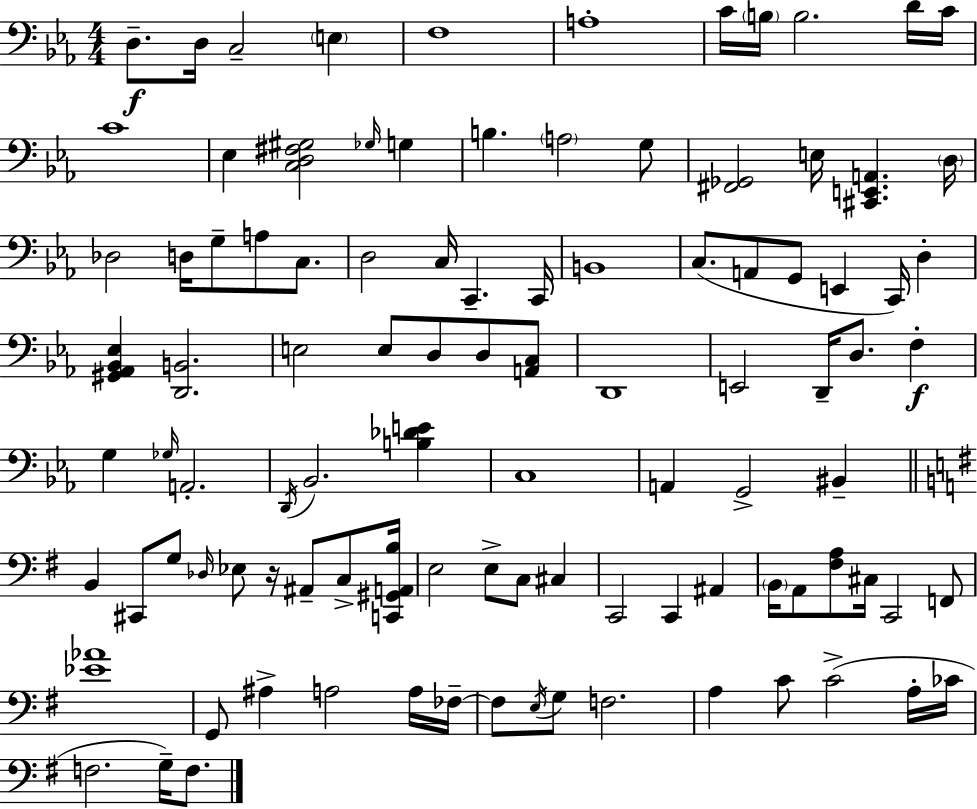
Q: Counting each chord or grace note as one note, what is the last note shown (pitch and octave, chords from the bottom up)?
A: F3